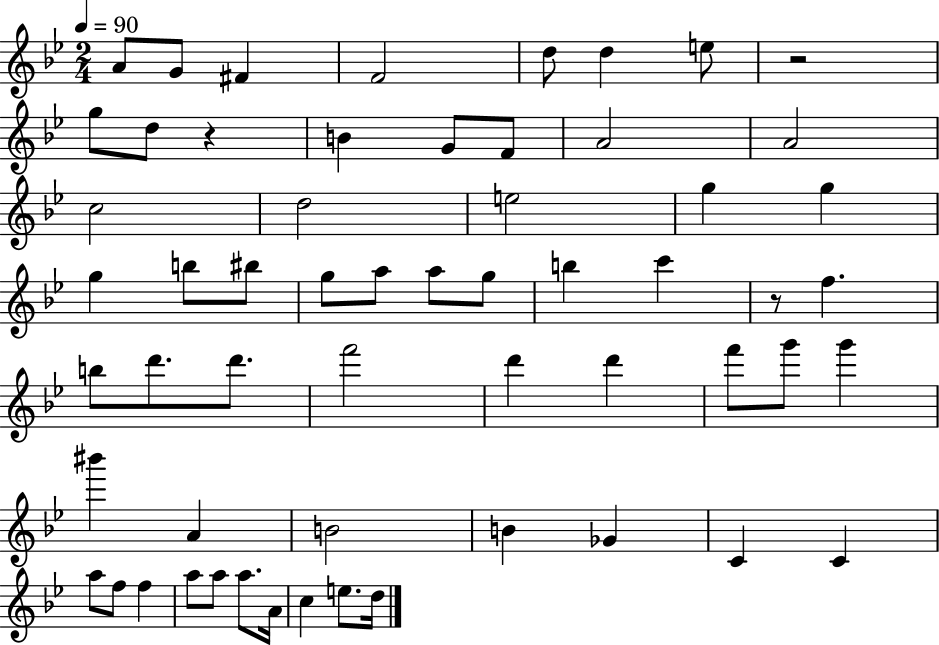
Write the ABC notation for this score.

X:1
T:
M:2/4
L:1/8
Q:1/4=90
K:Bb
A G ^F2 | F4 | d d2 =e | z4 |
g d z2 | =B2 G F | A4 | A4 |
c4 | d4 | =e4 | g2 g2 |
g2 =b ^b | g a a g | =b2 c'2 | z f3 |
=b d'3/2 d'3/2 | f'4 | d'2 d'2 | f' g' g'2 |
^b'2 A2 | =B4 | =B2 _G2 | C2 C2 |
a f f2 | a a a3/2 A/2 | c2 =e3/2 d/2 |]